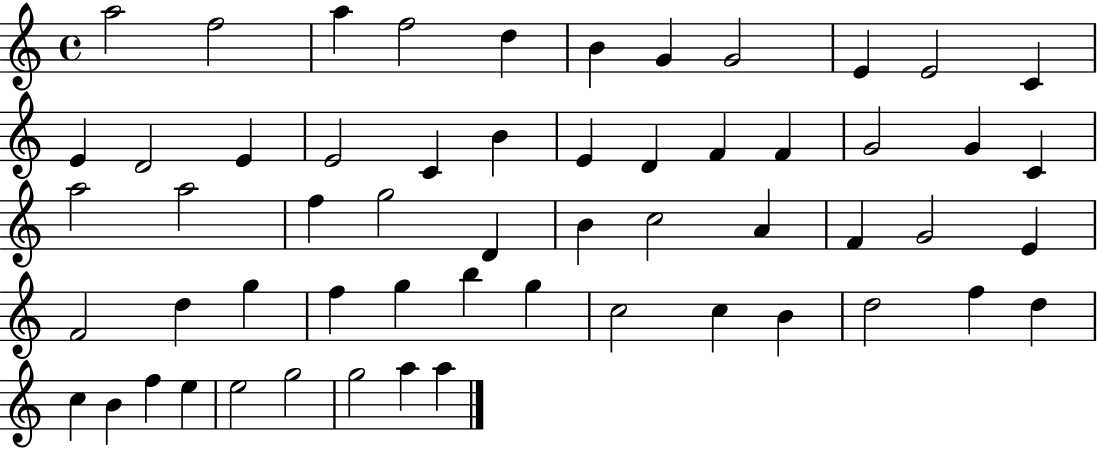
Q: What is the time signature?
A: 4/4